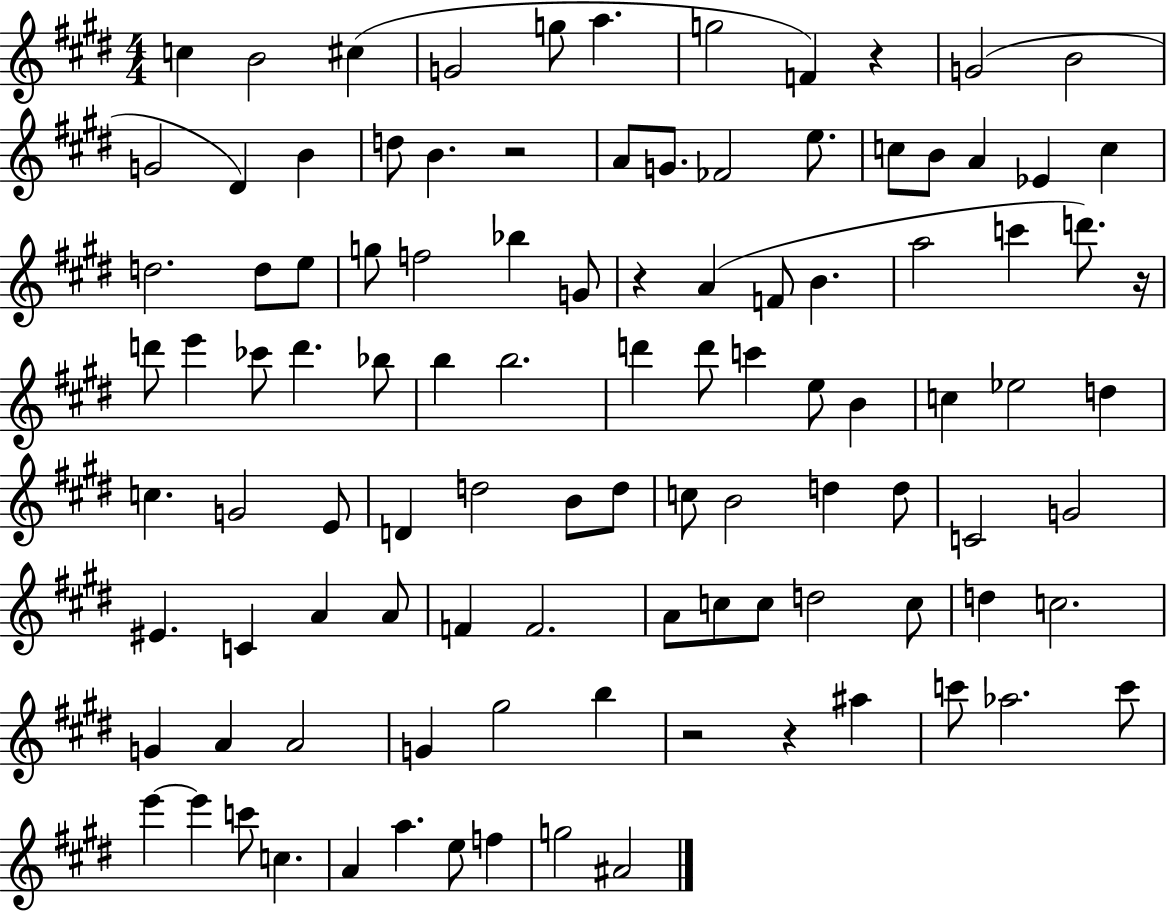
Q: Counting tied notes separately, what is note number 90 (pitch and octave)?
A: E6